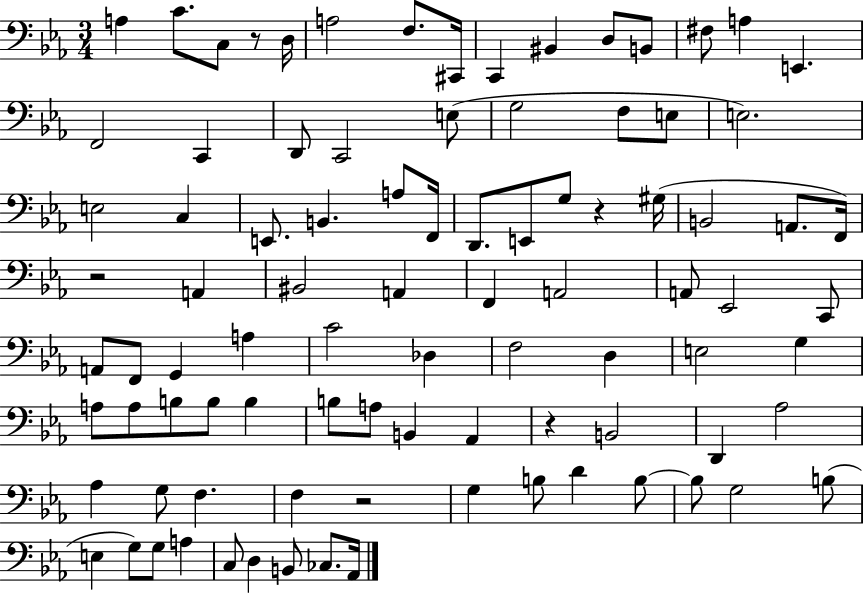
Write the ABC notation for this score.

X:1
T:
M:3/4
L:1/8
K:Eb clef=bass
=A,2 C3/2 C, z D,/2 | =A,4 F,3/2 ^C,,/2 | C,,2 ^B,,2 D, =B,, | ^F, =A,2 =E,,3 |
F,,4 C,,2 | D,, C,,4 (=E, | G,4 F, =E, | =E,6) |
=E,4 C,2 | =E,,3/2 =B,,3 =A, F,,/2 | D,,3/2 =E,, G, z2 (^G,/2 | =B,,4 =A,,3/2 F,,/2) |
z4 =A,,2 | ^B,,4 =A,,2 | F,,2 =A,,4 | =A,, E,,4 C,, |
=A,, F,, G,,2 =A,2 | C4 _D,2 | F,4 D,2 | =E,4 G,2 |
=A, =A, =B, =B, =B,2 | =B, =A, =B,,2 _A,,2 | z2 =B,,4 | D,,2 A,4 |
A,2 G, F,3 | F,2 z4 | G,2 =B, D2 =B,- | =B, G,4 (=B, |
=E,2 G,) G, =A,2 | C, D,2 =B,, _C,3/2 A,,/2 |]